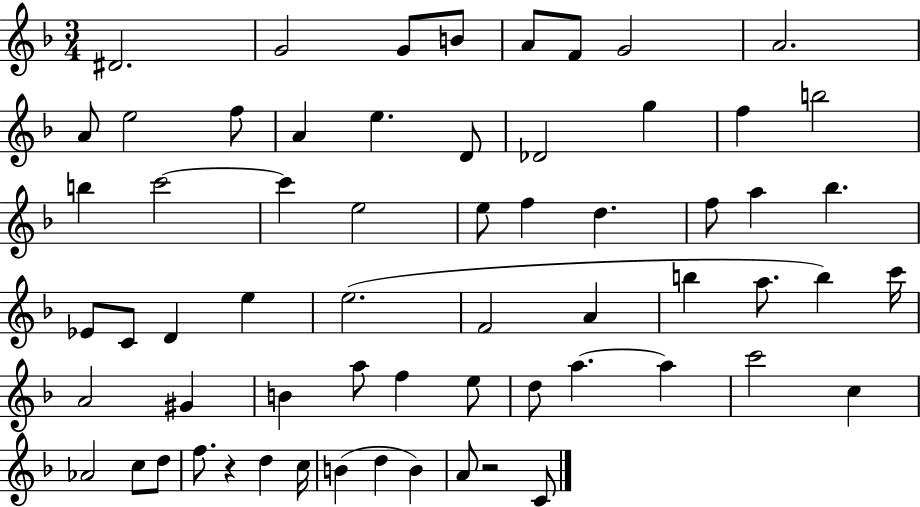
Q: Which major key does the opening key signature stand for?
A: F major